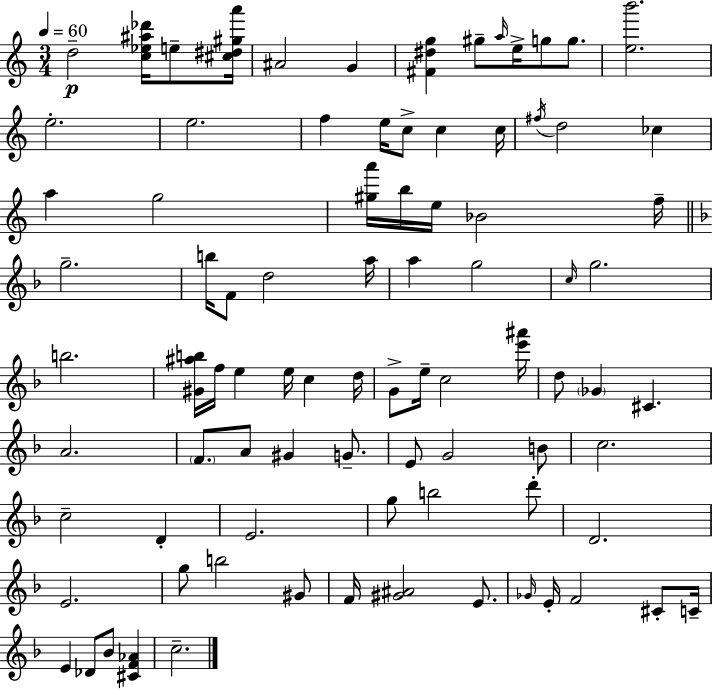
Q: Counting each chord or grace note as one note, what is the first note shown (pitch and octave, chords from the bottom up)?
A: D5